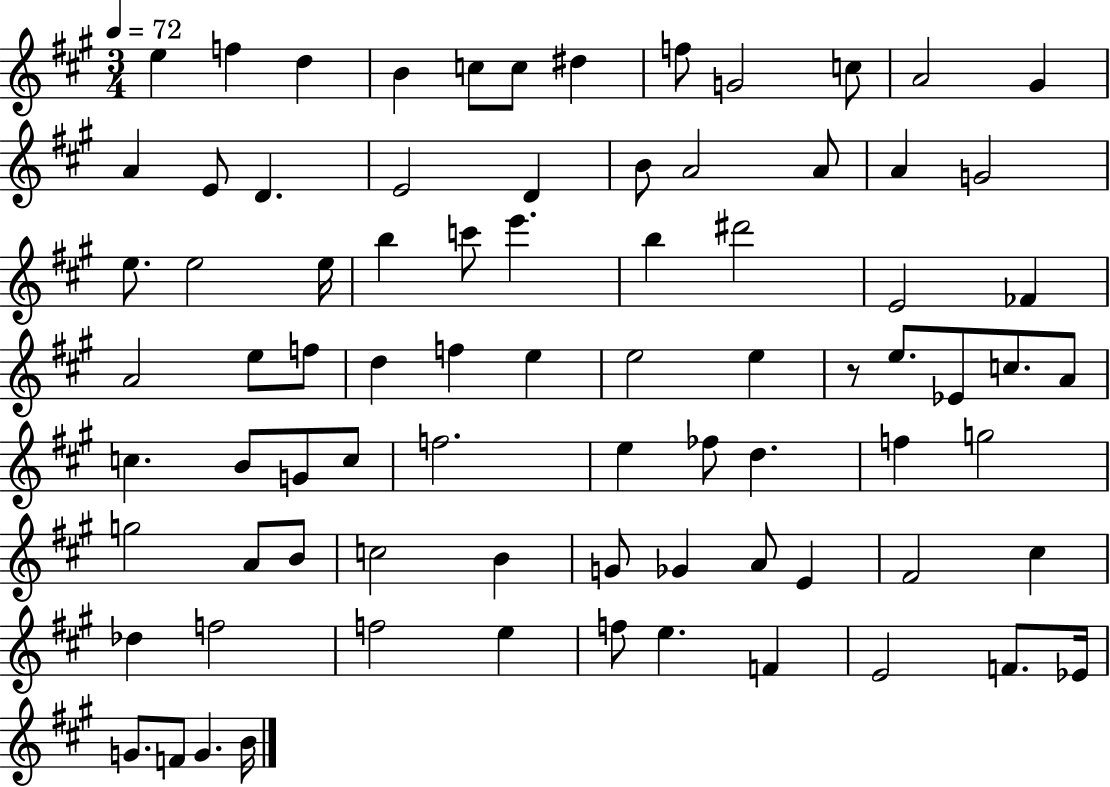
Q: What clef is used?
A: treble